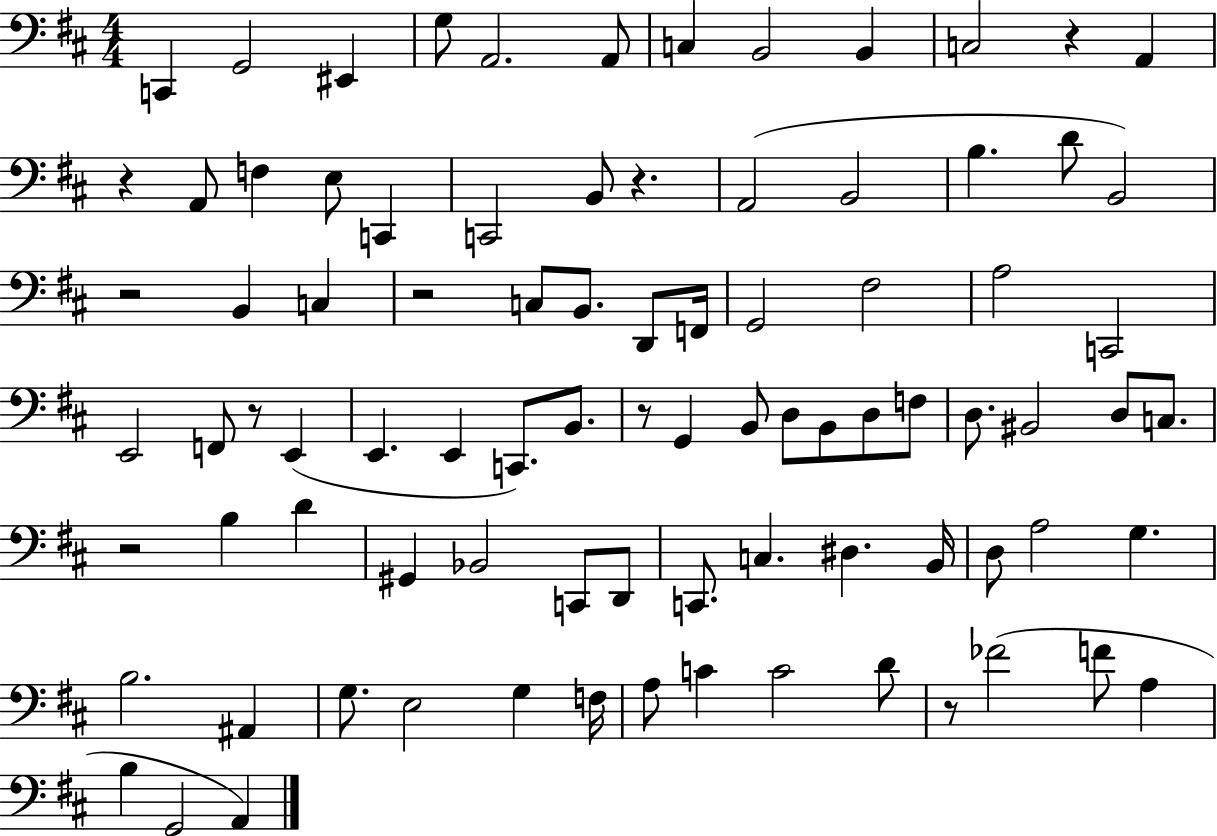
C2/q G2/h E#2/q G3/e A2/h. A2/e C3/q B2/h B2/q C3/h R/q A2/q R/q A2/e F3/q E3/e C2/q C2/h B2/e R/q. A2/h B2/h B3/q. D4/e B2/h R/h B2/q C3/q R/h C3/e B2/e. D2/e F2/s G2/h F#3/h A3/h C2/h E2/h F2/e R/e E2/q E2/q. E2/q C2/e. B2/e. R/e G2/q B2/e D3/e B2/e D3/e F3/e D3/e. B#2/h D3/e C3/e. R/h B3/q D4/q G#2/q Bb2/h C2/e D2/e C2/e. C3/q. D#3/q. B2/s D3/e A3/h G3/q. B3/h. A#2/q G3/e. E3/h G3/q F3/s A3/e C4/q C4/h D4/e R/e Fb4/h F4/e A3/q B3/q G2/h A2/q